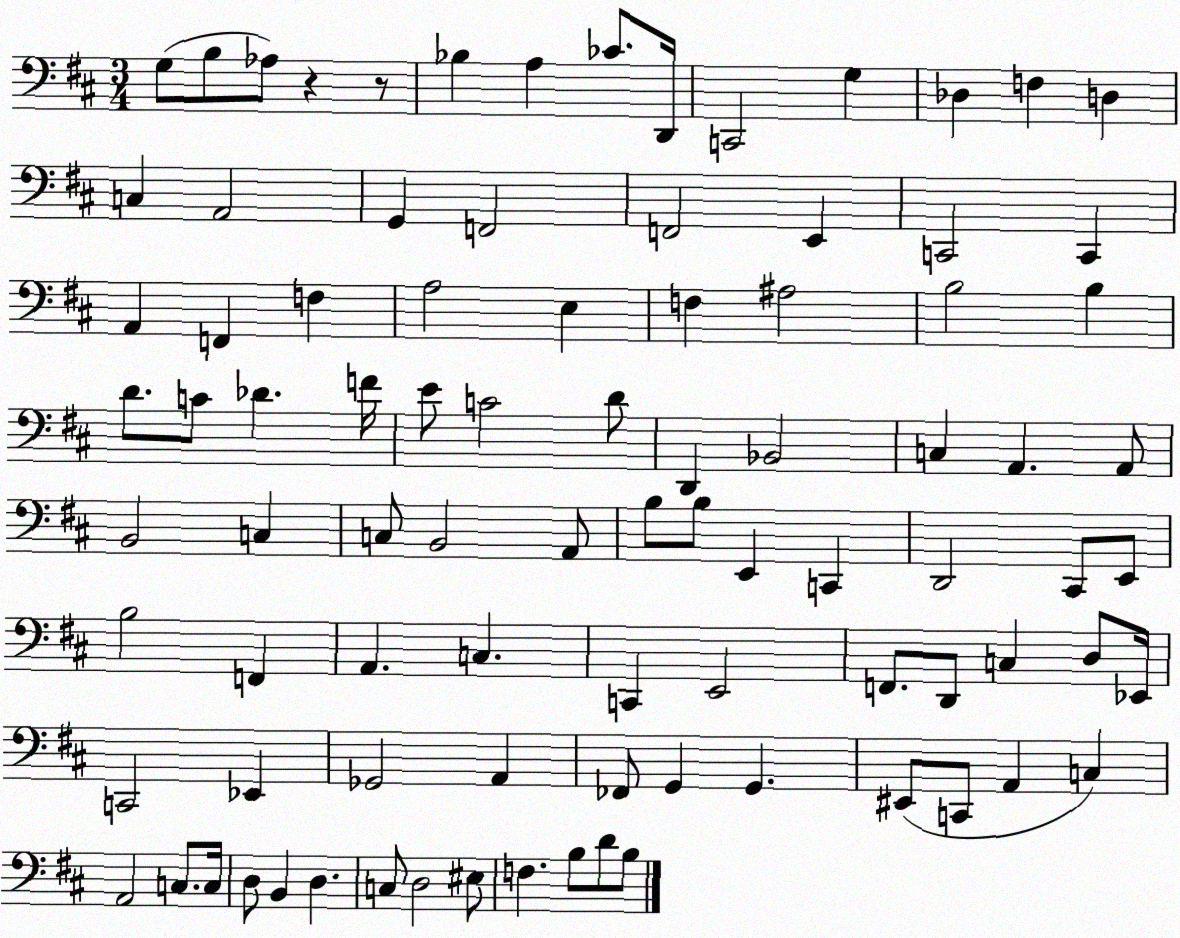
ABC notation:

X:1
T:
M:3/4
L:1/8
K:D clef=bass
(G, B, _A,) z2 z | _B,2 A,2 _C3/2 D,,/2 | =C,,4 G,2 | _D,2 =F,2 =D,2 |
=C,2 A,,4 | G,,2 =F,,4 | =F,,4 E,,2 | =C,,4 =C,,2 |
A,,2 =F,,2 =F,2 | A,4 E,2 | =F,2 ^A,4 | B,4 B,2 |
D3/2 =C _D3 =F/2 | E =C4 D | D,,2 _B,,4 | =C,2 A,,3 A,, |
B,,4 =C,2 | =C, B,,4 A,, | B, B, E,,2 =C,,2 | D,,4 C,, E,, |
B,4 =F,,2 | A,,3 =C,3 | =C,,2 E,,4 | =F,,3/2 D,, =C,2 D, _E,,/2 |
=C,,4 _E,,2 | _G,,4 A,,2 | _F,, G,,2 G,,3 | (^E,, =C,, A,,2 =C,2) |
A,,4 =C,3/2 =C,/2 | D, B,,2 D,3 | =C, D,4 ^E, | =F,3 B, D B, |]